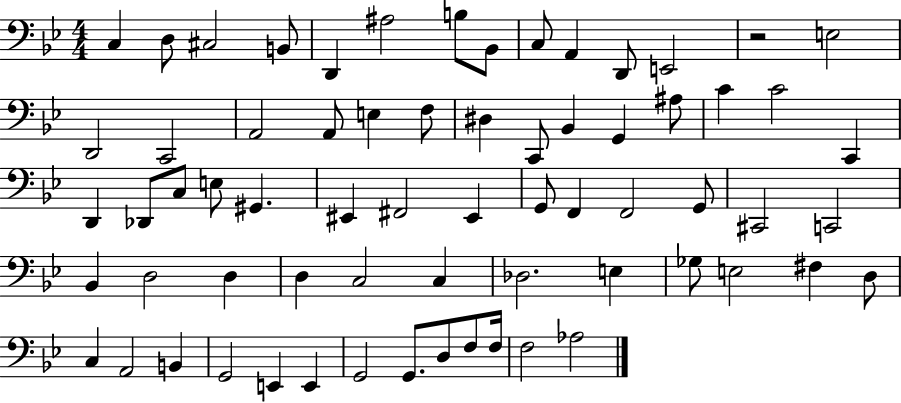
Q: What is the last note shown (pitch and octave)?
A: Ab3